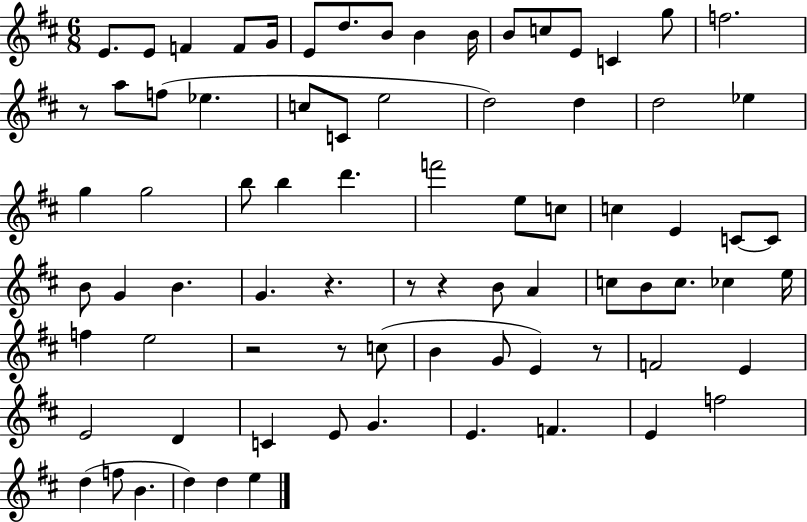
{
  \clef treble
  \numericTimeSignature
  \time 6/8
  \key d \major
  e'8. e'8 f'4 f'8 g'16 | e'8 d''8. b'8 b'4 b'16 | b'8 c''8 e'8 c'4 g''8 | f''2. | \break r8 a''8 f''8( ees''4. | c''8 c'8 e''2 | d''2) d''4 | d''2 ees''4 | \break g''4 g''2 | b''8 b''4 d'''4. | f'''2 e''8 c''8 | c''4 e'4 c'8~ c'8 | \break b'8 g'4 b'4. | g'4. r4. | r8 r4 b'8 a'4 | c''8 b'8 c''8. ces''4 e''16 | \break f''4 e''2 | r2 r8 c''8( | b'4 g'8 e'4) r8 | f'2 e'4 | \break e'2 d'4 | c'4 e'8 g'4. | e'4. f'4. | e'4 f''2 | \break d''4( f''8 b'4. | d''4) d''4 e''4 | \bar "|."
}